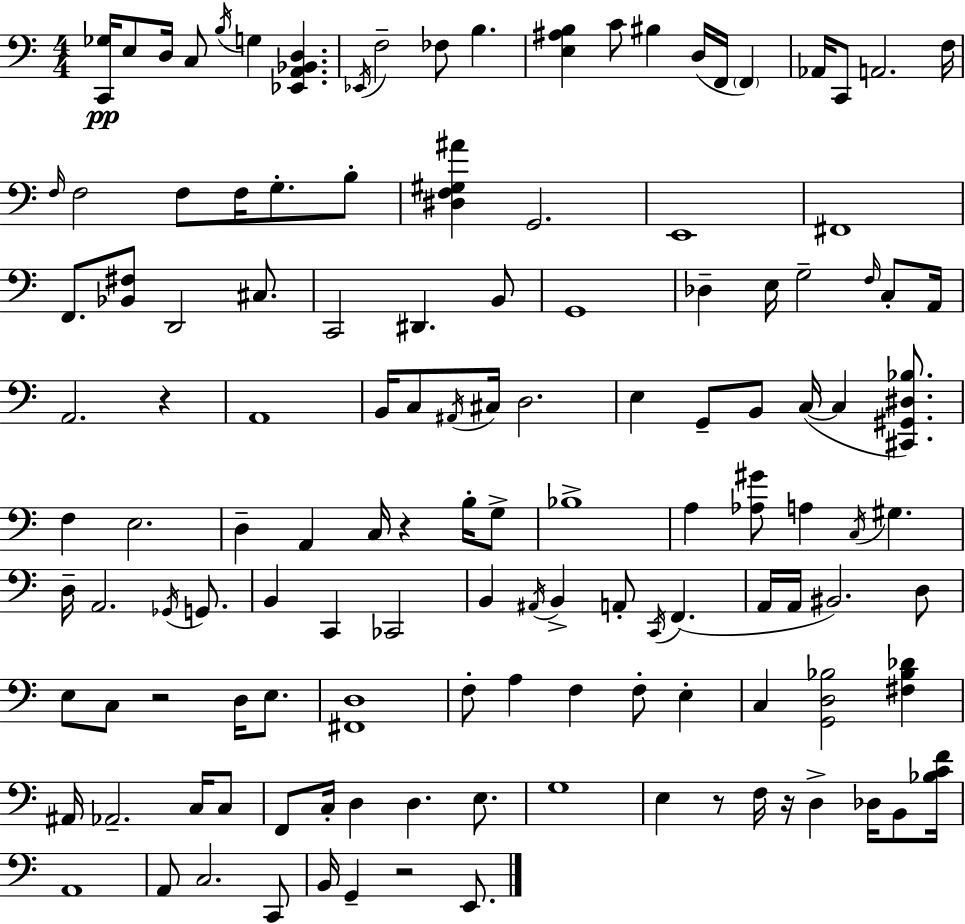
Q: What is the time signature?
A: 4/4